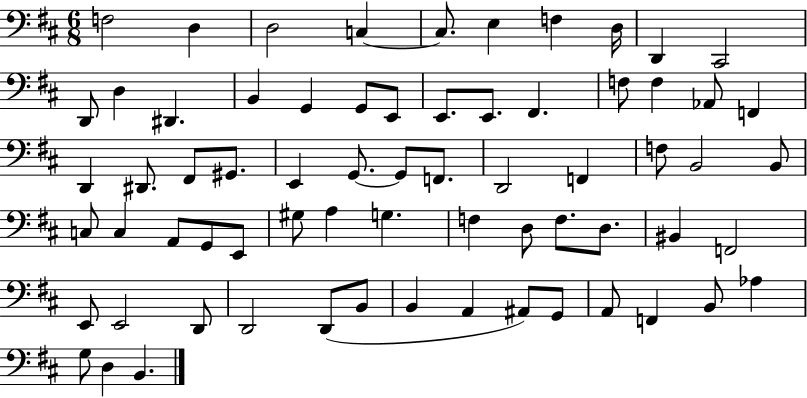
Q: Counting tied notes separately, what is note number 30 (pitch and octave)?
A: G2